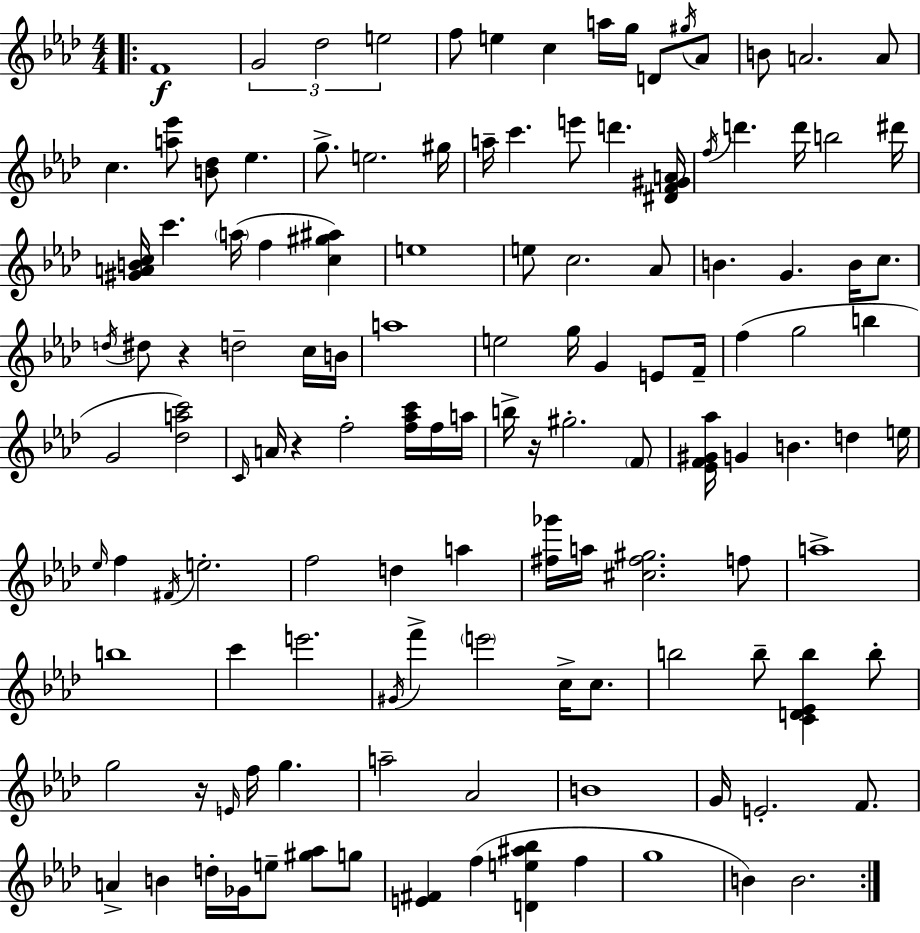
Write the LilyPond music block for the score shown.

{
  \clef treble
  \numericTimeSignature
  \time 4/4
  \key f \minor
  \repeat volta 2 { \bar ".|:" f'1\f | \tuplet 3/2 { g'2 des''2 e''2 } | f''8 e''4 c''4 a''16 g''16 d'8 \acciaccatura { gis''16 } aes'8 | b'8 a'2. a'8 | \break c''4. <a'' ees'''>8 <b' des''>8 ees''4. | g''8.-> e''2. gis''16 | a''16-- c'''4. e'''8 d'''4. <dis' f' gis' a'>16 | \acciaccatura { f''16 } d'''4. d'''16 b''2 dis'''16 | \break <gis' a' b' c''>16 c'''4. \parenthesize a''16( f''4 <c'' gis'' ais''>4) | e''1 | e''8 c''2. aes'8 | b'4. g'4. b'16 c''8. | \break \acciaccatura { d''16 } dis''8 r4 d''2-- c''16 b'16 | a''1 | e''2 g''16 g'4 e'8 f'16-- | f''4( g''2 b''4 | \break g'2 <des'' a'' c'''>2) | \grace { c'16 } a'16 r4 f''2-. <f'' aes'' c'''>16 f''16 a''16 | b''16-> r16 gis''2.-. \parenthesize f'8 | <ees' f' gis' aes''>16 g'4 b'4. d''4 e''16 | \break \grace { ees''16 } f''4 \acciaccatura { fis'16 } e''2.-. | f''2 d''4 a''4 | <fis'' ges'''>16 a''16 <cis'' fis'' gis''>2. f''8 | a''1-> | \break b''1 | c'''4 e'''2. | \acciaccatura { gis'16 } f'''4-> \parenthesize e'''2 c''16-> c''8. | b''2 b''8-- <c' d' ees' b''>4 b''8-. | \break g''2 r16 \grace { e'16 } f''16 g''4. | a''2-- aes'2 | b'1 | g'16 e'2.-. f'8. | \break a'4-> b'4 d''16-. ges'16 e''8-- <gis'' aes''>8 g''8 | <e' fis'>4 f''4( <d' e'' ais'' bes''>4 f''4 | g''1 | b'4) b'2. | \break }
}